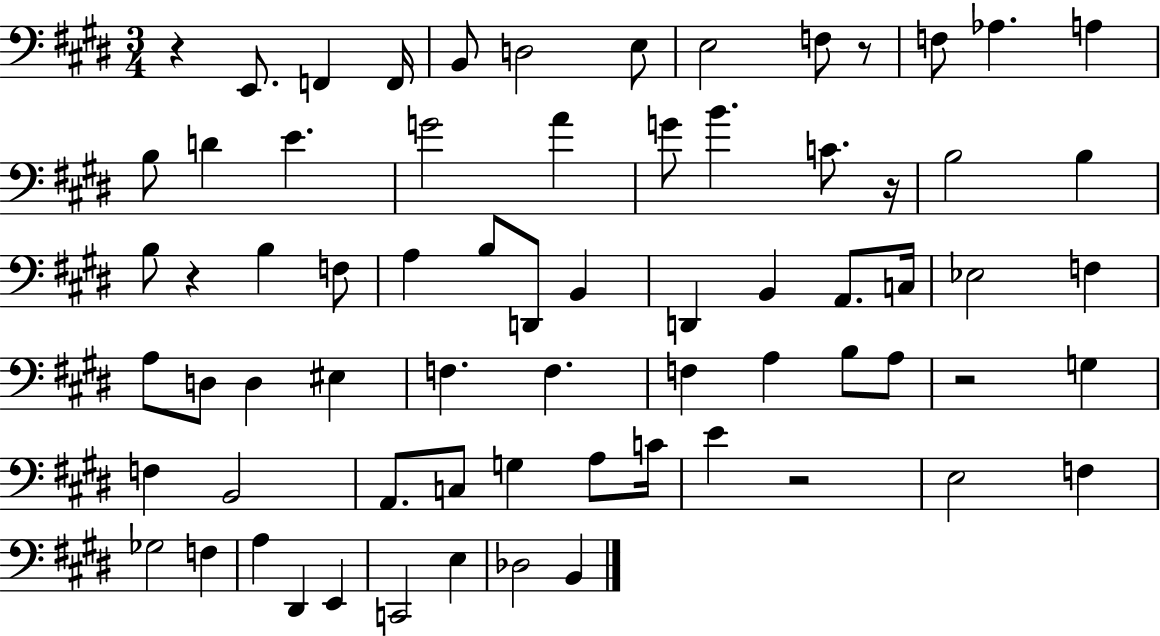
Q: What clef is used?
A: bass